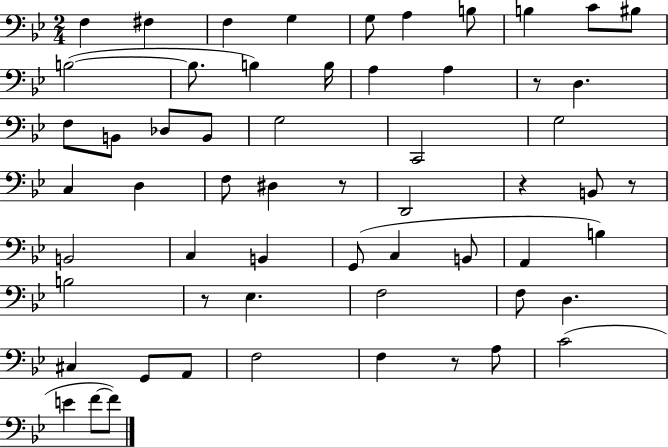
{
  \clef bass
  \numericTimeSignature
  \time 2/4
  \key bes \major
  f4 fis4 | f4 g4 | g8 a4 b8 | b4 c'8 bis8 | \break b2~( | b8. b4) b16 | a4 a4 | r8 d4. | \break f8 b,8 des8 b,8 | g2 | c,2 | g2 | \break c4 d4 | f8 dis4 r8 | d,2 | r4 b,8 r8 | \break b,2 | c4 b,4 | g,8( c4 b,8 | a,4 b4) | \break b2 | r8 ees4. | f2 | f8 d4. | \break cis4 g,8 a,8 | f2 | f4 r8 a8 | c'2( | \break e'4 f'8~ f'8) | \bar "|."
}